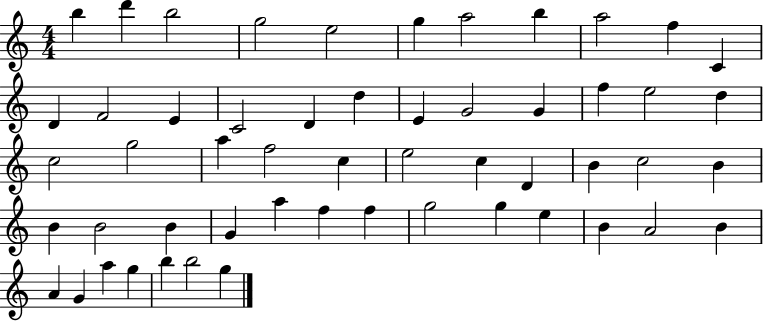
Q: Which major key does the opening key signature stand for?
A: C major